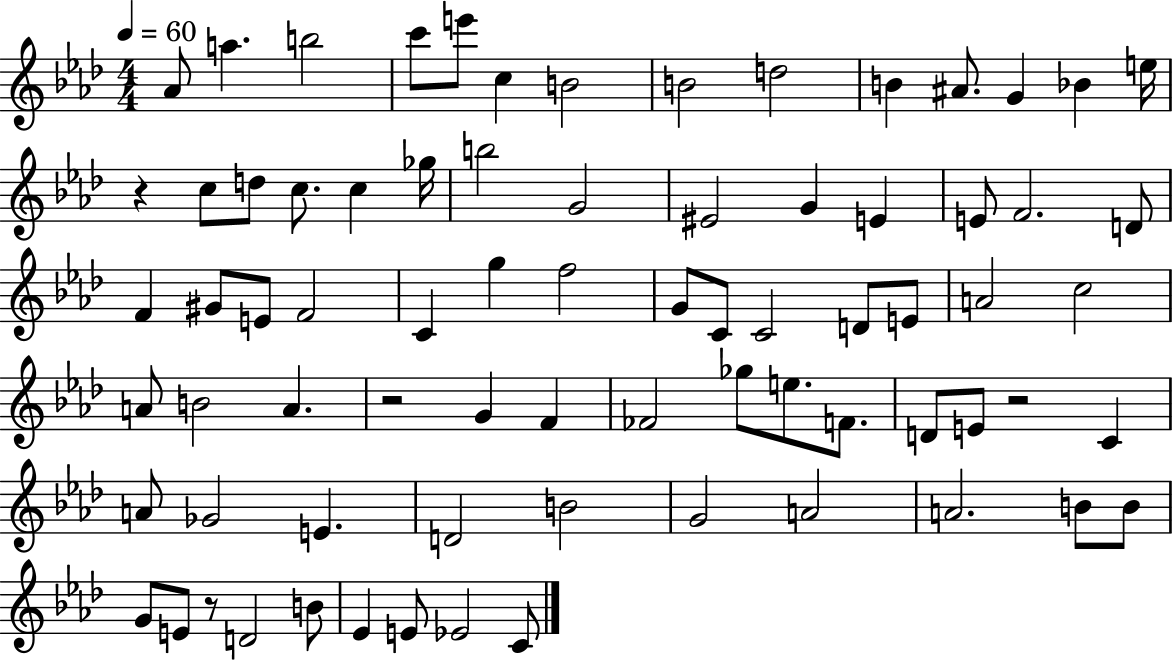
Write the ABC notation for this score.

X:1
T:
M:4/4
L:1/8
Q:1/4=60
K:Ab
A =a3 =b4 | c' =e' c2 =B4 | =B4 =d4 | =B2 ^A3/2 G2 _B2 =e/2 |
z2 c =d c3/2 c2 _g/2 | =b4 G4 | ^E4 G2 =E2 | =E F6 =D |
F2 ^G =E F4 | C2 g2 f4 | G C C4 =D =E | =A4 c4 |
=A =B4 =A3 | z4 G2 F2 | _F4 _g =e3/2 =F3/2 | =D =E z4 C2 |
=A _G4 =E3 | =D4 =B4 | G4 =A4 | =A6 =B =B |
G =E z =D4 =B | E2 =E _E4 C |]